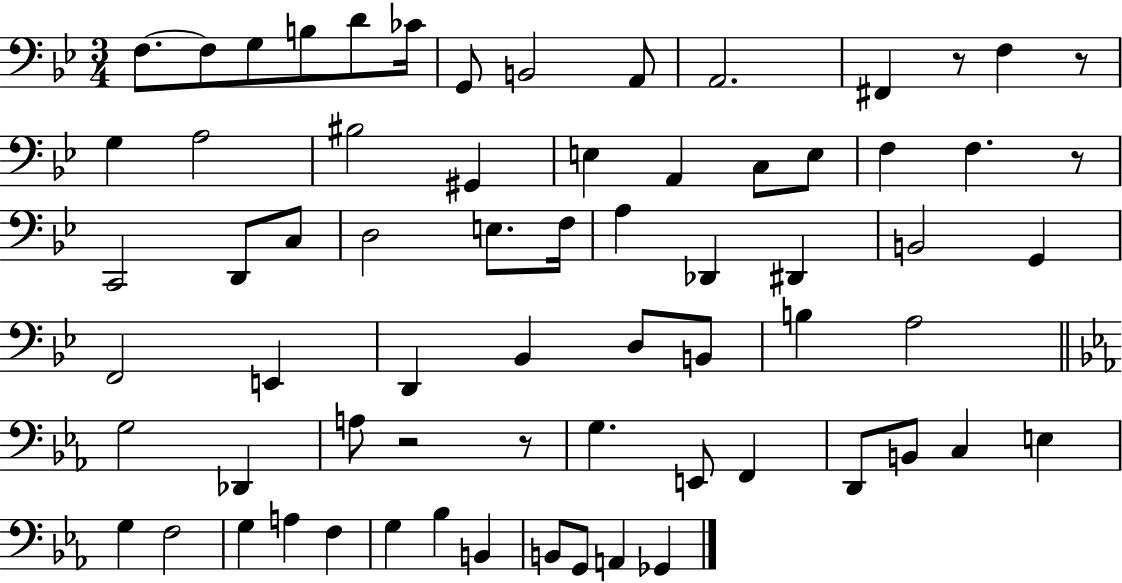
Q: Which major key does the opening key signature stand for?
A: Bb major